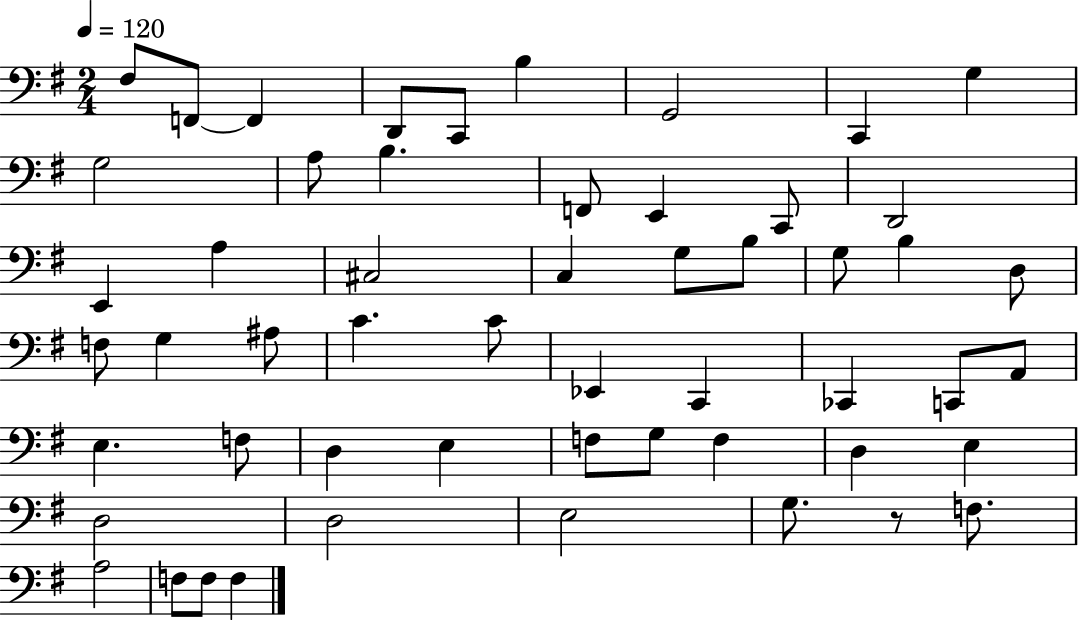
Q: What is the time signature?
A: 2/4